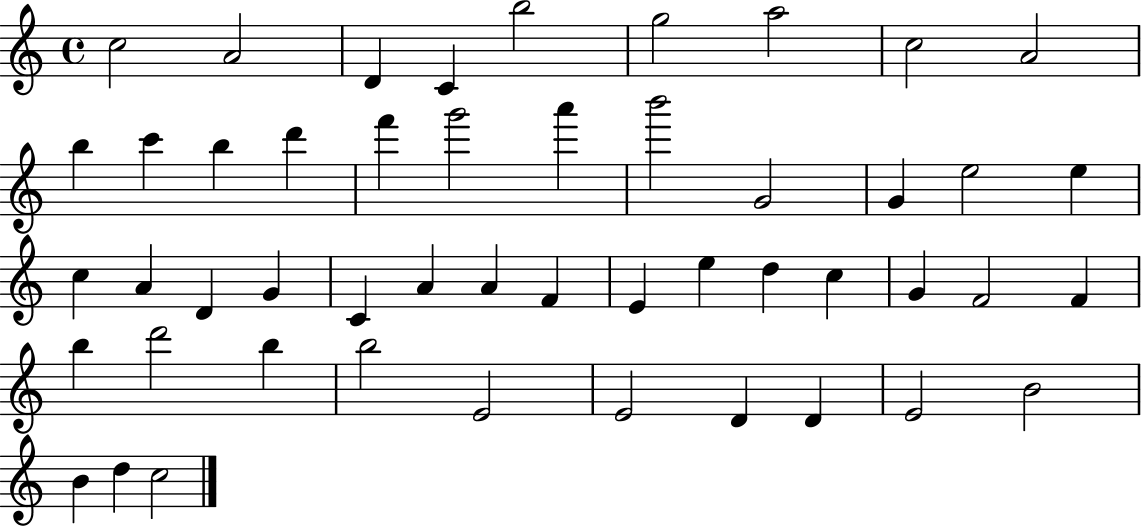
C5/h A4/h D4/q C4/q B5/h G5/h A5/h C5/h A4/h B5/q C6/q B5/q D6/q F6/q G6/h A6/q B6/h G4/h G4/q E5/h E5/q C5/q A4/q D4/q G4/q C4/q A4/q A4/q F4/q E4/q E5/q D5/q C5/q G4/q F4/h F4/q B5/q D6/h B5/q B5/h E4/h E4/h D4/q D4/q E4/h B4/h B4/q D5/q C5/h